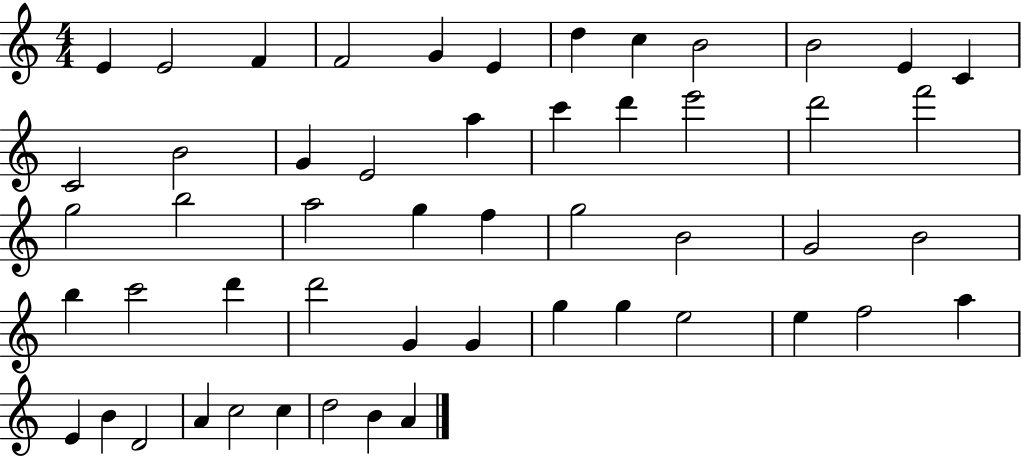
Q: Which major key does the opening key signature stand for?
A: C major